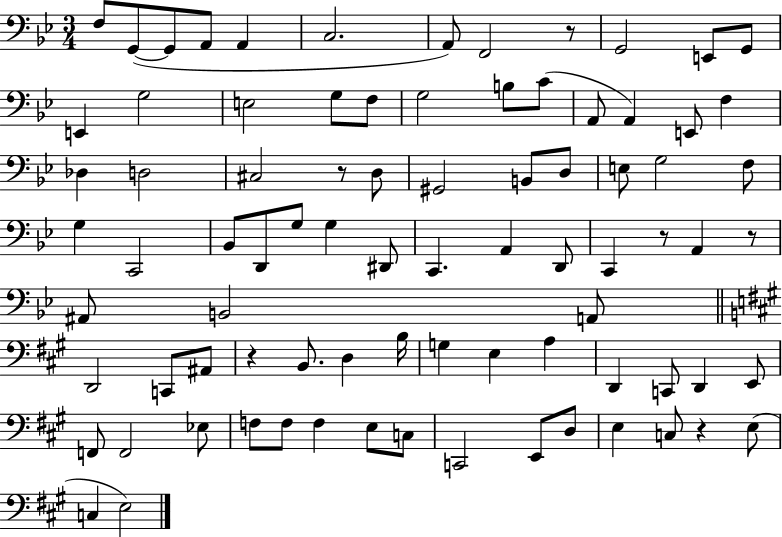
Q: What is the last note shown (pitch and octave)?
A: E3